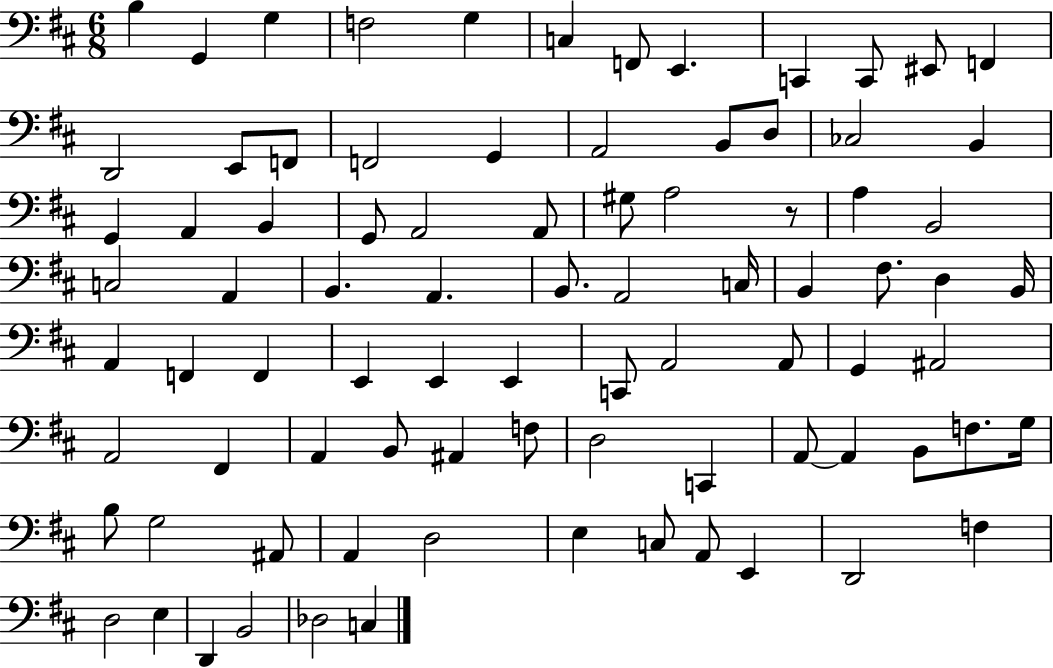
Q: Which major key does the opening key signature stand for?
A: D major